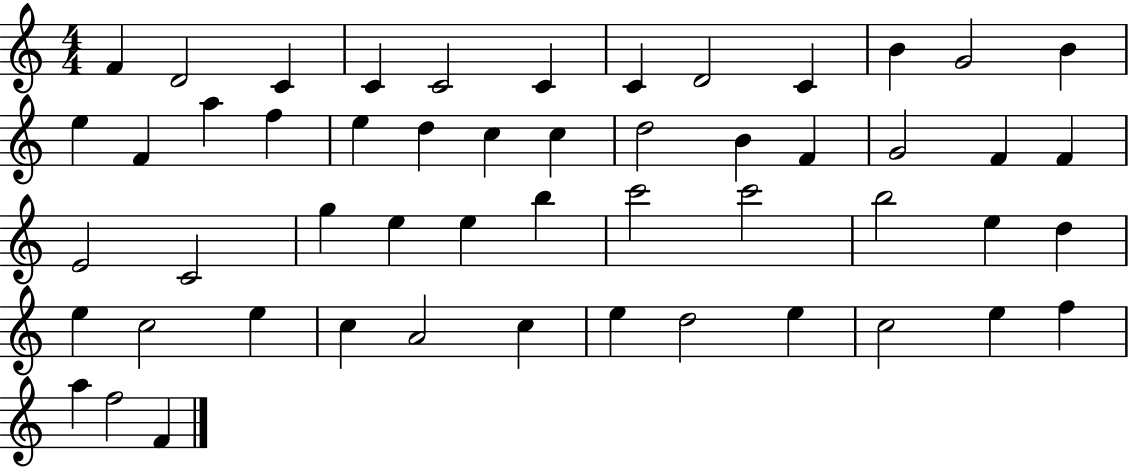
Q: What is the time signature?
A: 4/4